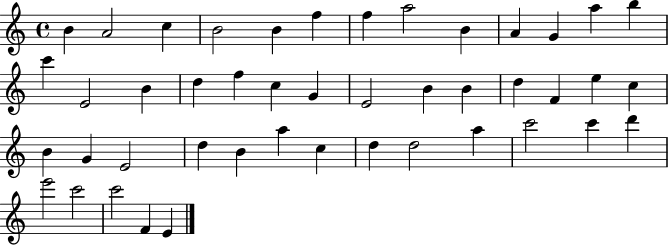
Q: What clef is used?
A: treble